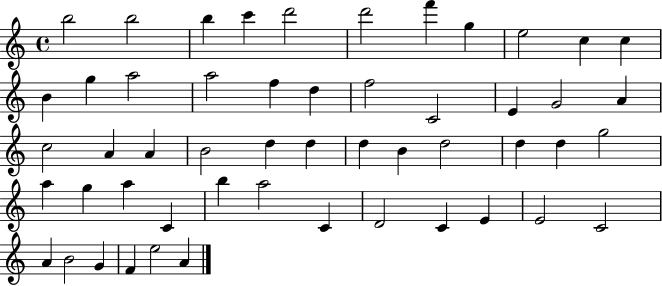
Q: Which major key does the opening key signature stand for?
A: C major